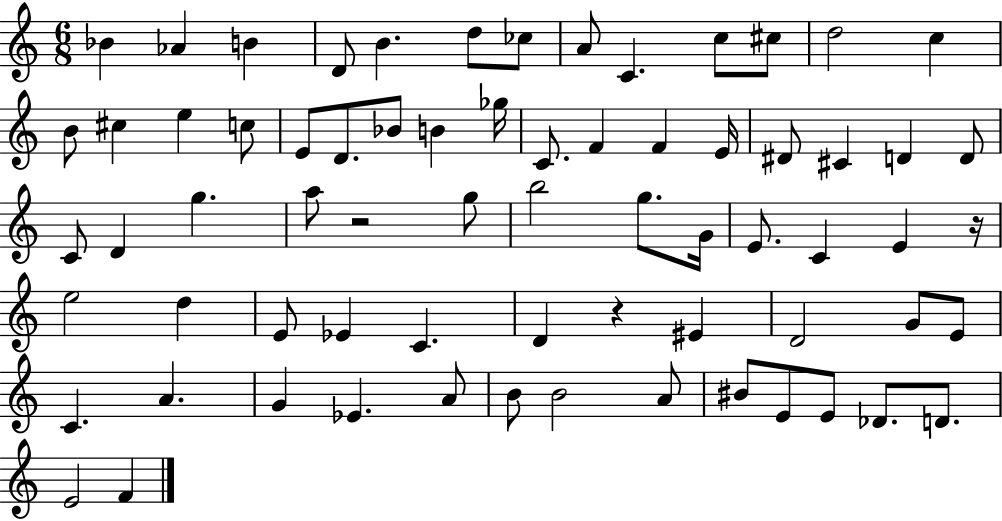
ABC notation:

X:1
T:
M:6/8
L:1/8
K:C
_B2 _A2 =B2 | D B3 d _c | A C3 c ^c | d4 c2 |
B ^c2 e2 =c | E D3/2 _B =B2 _g/2 | C3/2 F2 F2 E/2 | ^D ^C2 =D2 =D |
C D2 g3 | a z4 g | b4 g3/2 G/2 | E3/2 C2 E2 z/2 |
e4 d2 | E _E2 C3 | D2 z2 ^E2 | D4 G E |
C3 A3 | G2 _E3 A | B B4 A | ^B E E _D3/2 =D3/2 |
E4 F2 |]